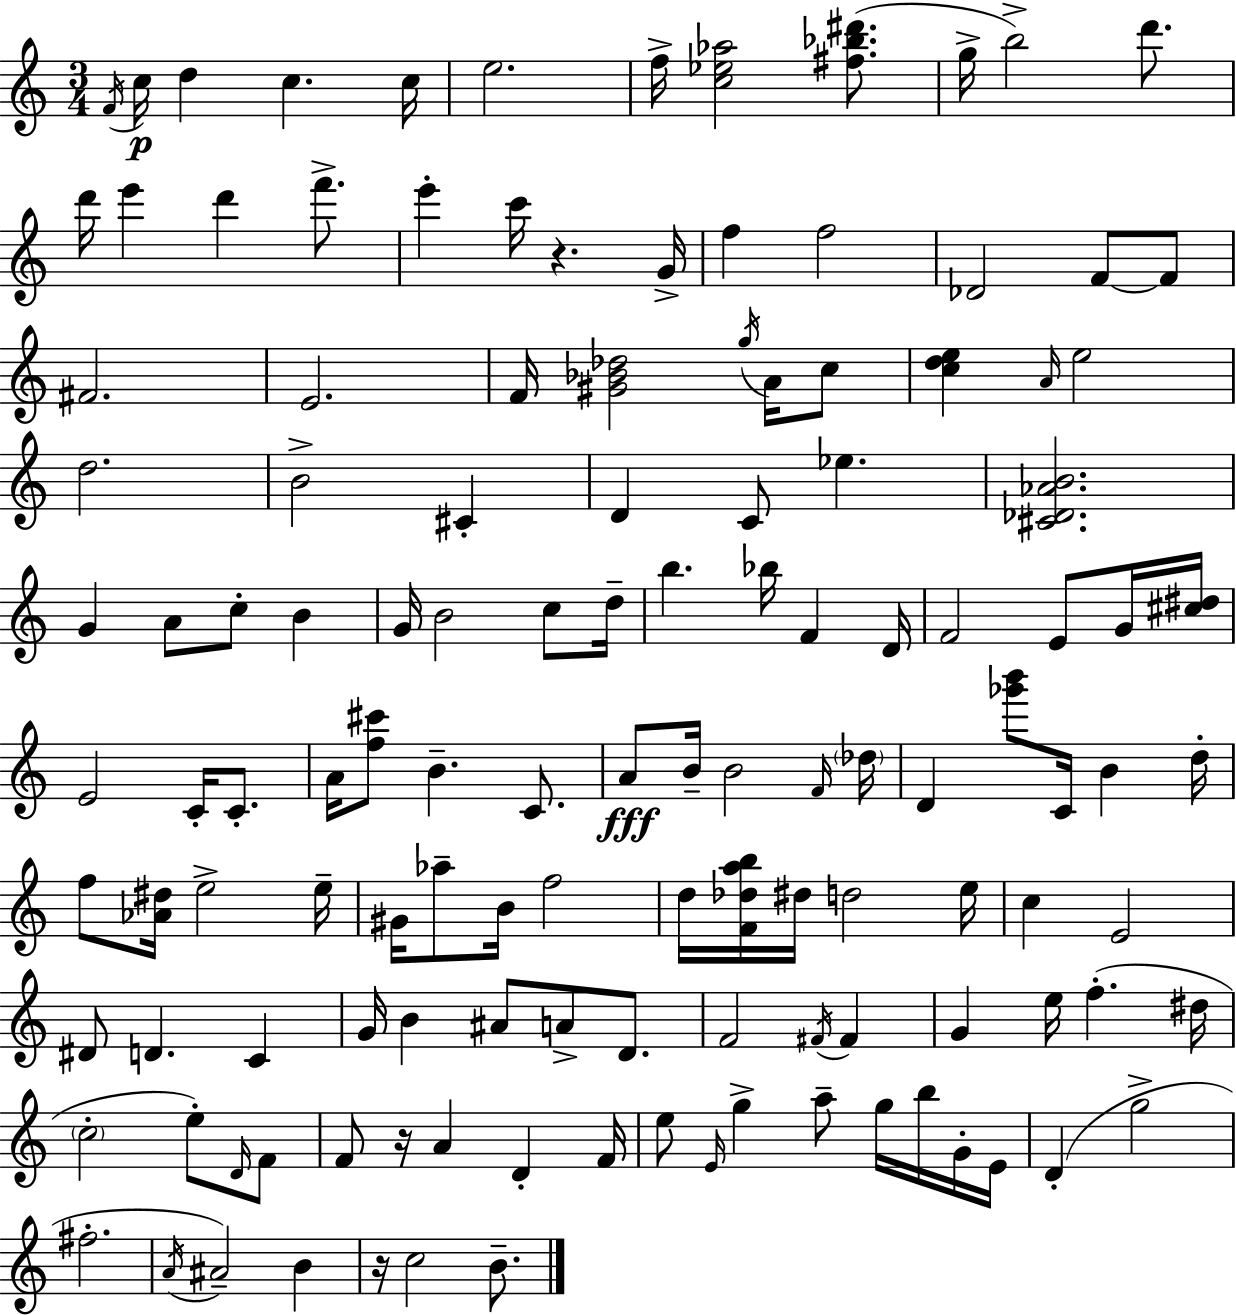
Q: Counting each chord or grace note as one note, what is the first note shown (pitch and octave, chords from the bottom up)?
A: F4